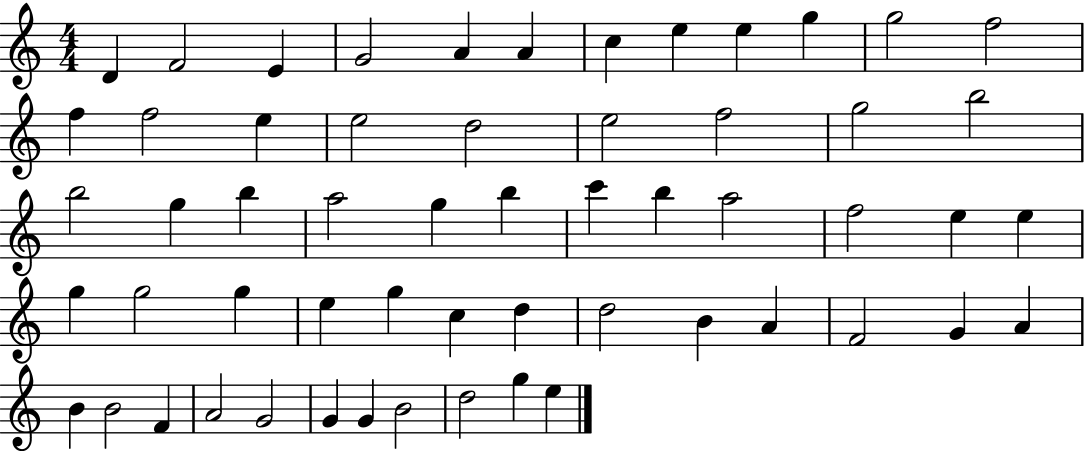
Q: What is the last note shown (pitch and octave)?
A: E5